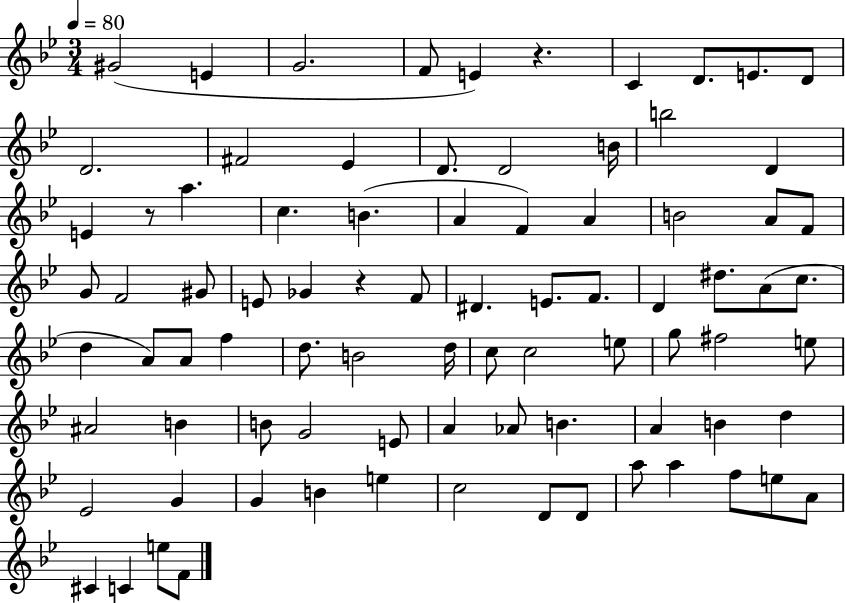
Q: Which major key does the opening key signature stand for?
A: Bb major